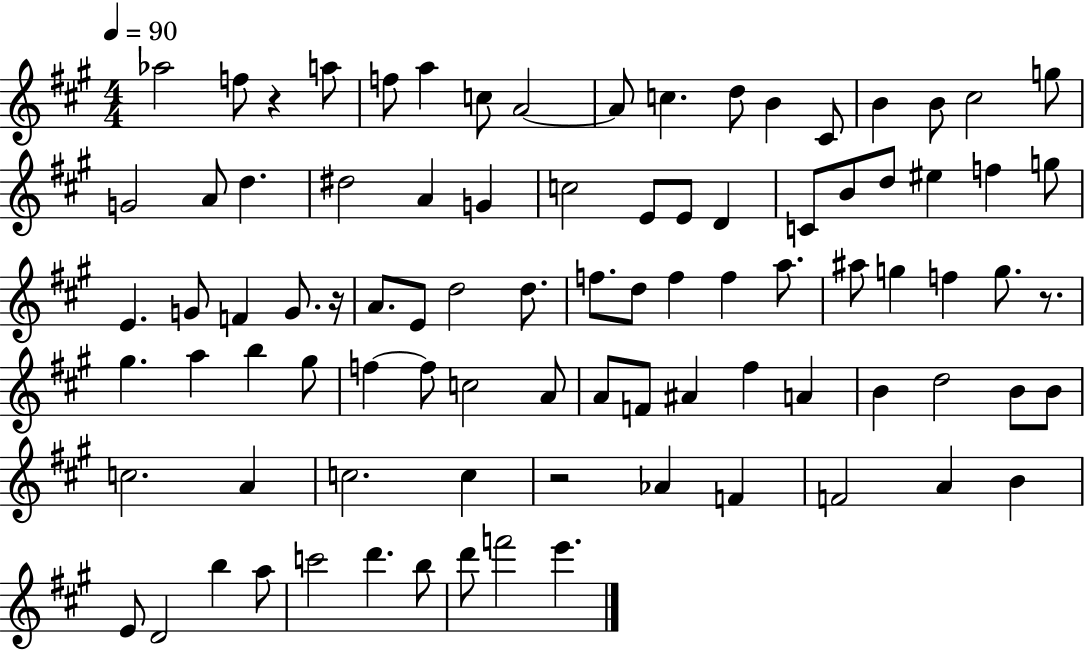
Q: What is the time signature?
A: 4/4